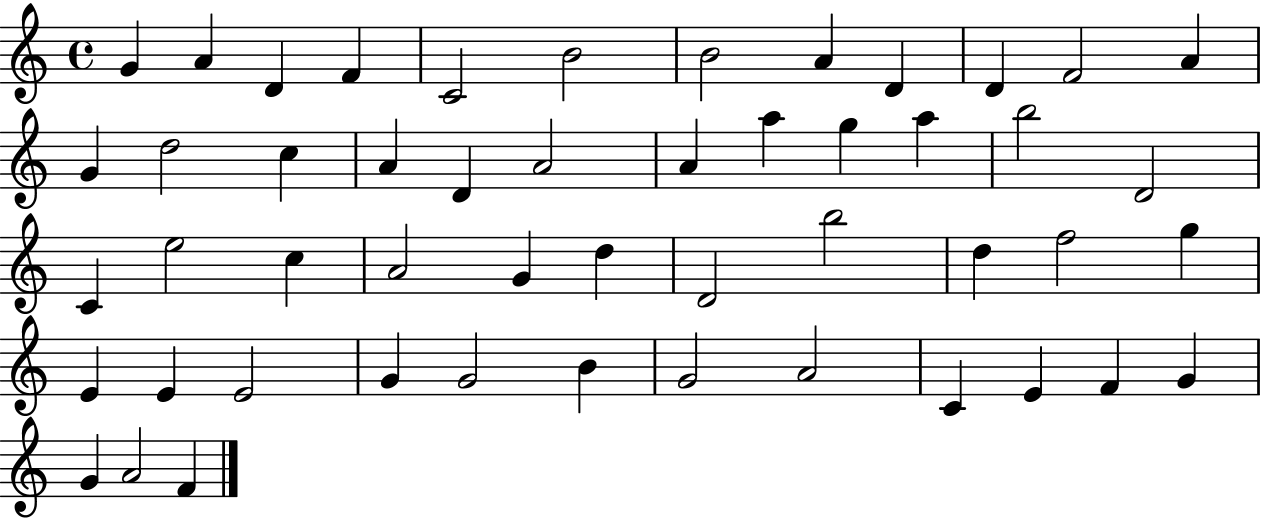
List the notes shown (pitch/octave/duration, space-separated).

G4/q A4/q D4/q F4/q C4/h B4/h B4/h A4/q D4/q D4/q F4/h A4/q G4/q D5/h C5/q A4/q D4/q A4/h A4/q A5/q G5/q A5/q B5/h D4/h C4/q E5/h C5/q A4/h G4/q D5/q D4/h B5/h D5/q F5/h G5/q E4/q E4/q E4/h G4/q G4/h B4/q G4/h A4/h C4/q E4/q F4/q G4/q G4/q A4/h F4/q